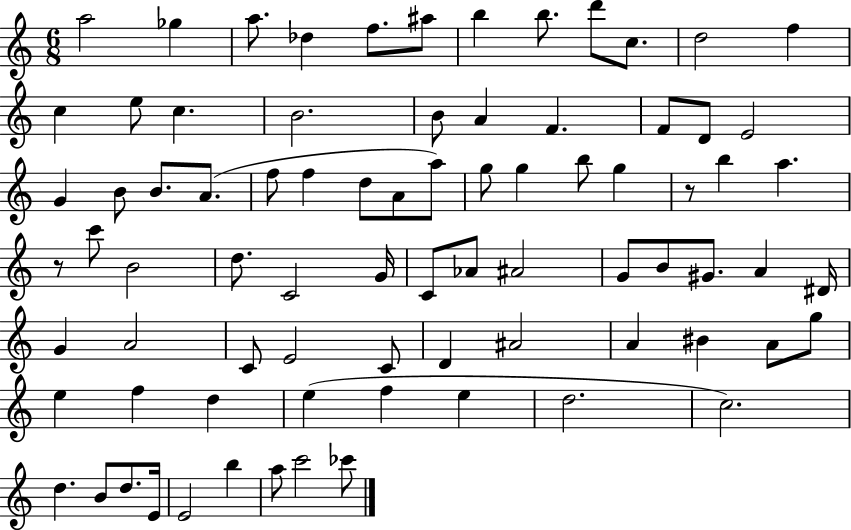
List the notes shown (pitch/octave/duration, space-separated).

A5/h Gb5/q A5/e. Db5/q F5/e. A#5/e B5/q B5/e. D6/e C5/e. D5/h F5/q C5/q E5/e C5/q. B4/h. B4/e A4/q F4/q. F4/e D4/e E4/h G4/q B4/e B4/e. A4/e. F5/e F5/q D5/e A4/e A5/e G5/e G5/q B5/e G5/q R/e B5/q A5/q. R/e C6/e B4/h D5/e. C4/h G4/s C4/e Ab4/e A#4/h G4/e B4/e G#4/e. A4/q D#4/s G4/q A4/h C4/e E4/h C4/e D4/q A#4/h A4/q B#4/q A4/e G5/e E5/q F5/q D5/q E5/q F5/q E5/q D5/h. C5/h. D5/q. B4/e D5/e. E4/s E4/h B5/q A5/e C6/h Cb6/e